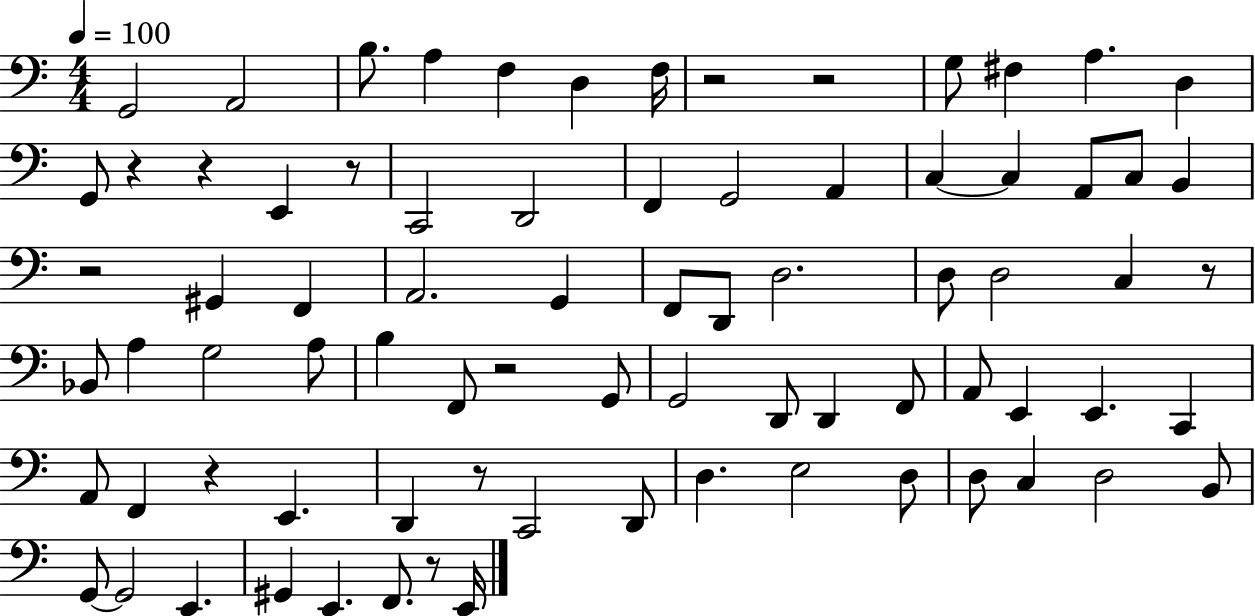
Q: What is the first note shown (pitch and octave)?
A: G2